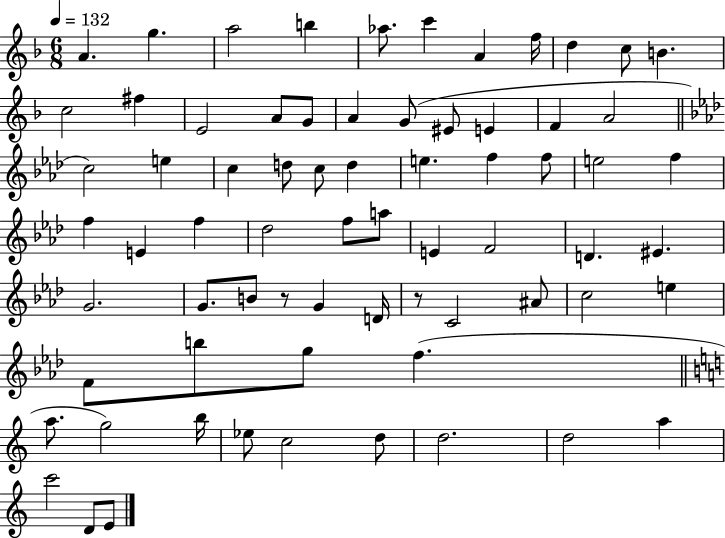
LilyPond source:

{
  \clef treble
  \numericTimeSignature
  \time 6/8
  \key f \major
  \tempo 4 = 132
  a'4. g''4. | a''2 b''4 | aes''8. c'''4 a'4 f''16 | d''4 c''8 b'4. | \break c''2 fis''4 | e'2 a'8 g'8 | a'4 g'8( eis'8 e'4 | f'4 a'2 | \break \bar "||" \break \key f \minor c''2) e''4 | c''4 d''8 c''8 d''4 | e''4. f''4 f''8 | e''2 f''4 | \break f''4 e'4 f''4 | des''2 f''8 a''8 | e'4 f'2 | d'4. eis'4. | \break g'2. | g'8. b'8 r8 g'4 d'16 | r8 c'2 ais'8 | c''2 e''4 | \break f'8 b''8 g''8 f''4.( | \bar "||" \break \key a \minor a''8. g''2) b''16 | ees''8 c''2 d''8 | d''2. | d''2 a''4 | \break c'''2 d'8 e'8 | \bar "|."
}